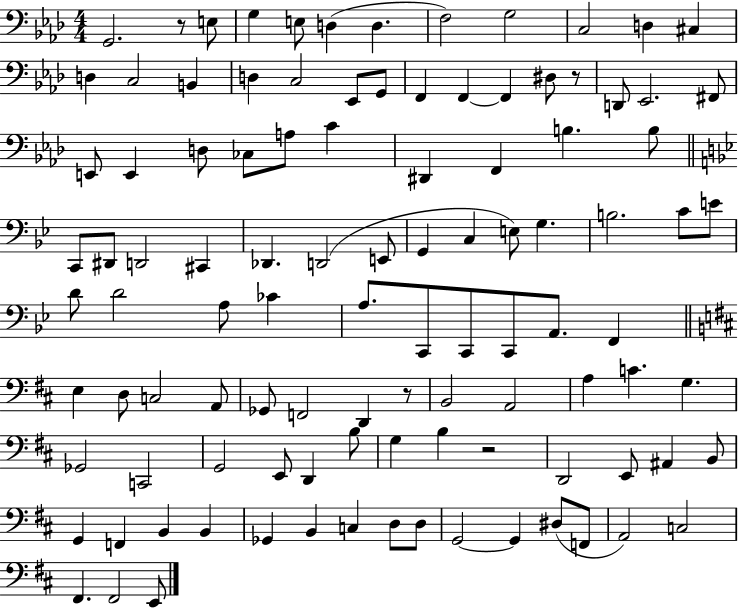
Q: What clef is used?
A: bass